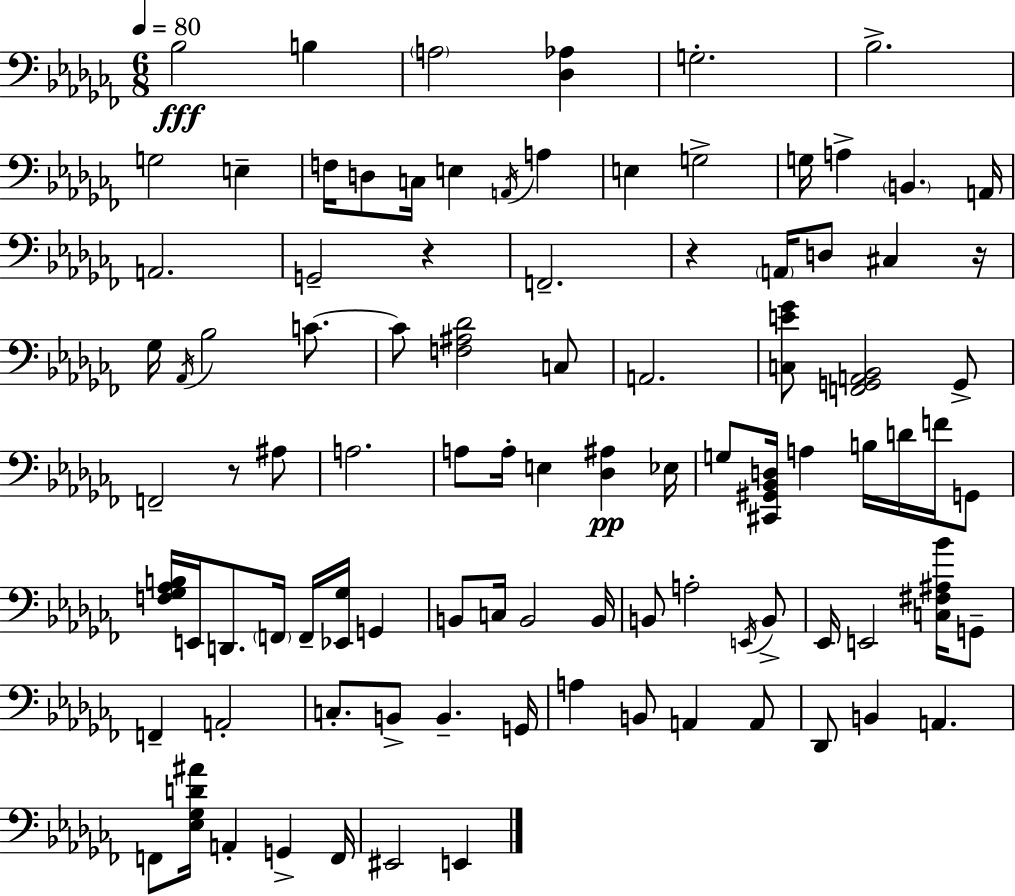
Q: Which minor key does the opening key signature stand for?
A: Ab minor